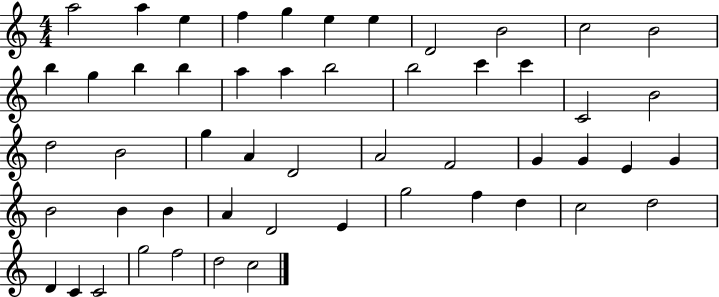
A5/h A5/q E5/q F5/q G5/q E5/q E5/q D4/h B4/h C5/h B4/h B5/q G5/q B5/q B5/q A5/q A5/q B5/h B5/h C6/q C6/q C4/h B4/h D5/h B4/h G5/q A4/q D4/h A4/h F4/h G4/q G4/q E4/q G4/q B4/h B4/q B4/q A4/q D4/h E4/q G5/h F5/q D5/q C5/h D5/h D4/q C4/q C4/h G5/h F5/h D5/h C5/h